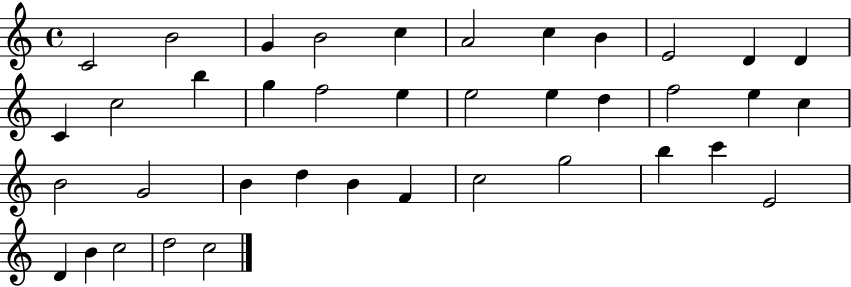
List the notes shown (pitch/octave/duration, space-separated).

C4/h B4/h G4/q B4/h C5/q A4/h C5/q B4/q E4/h D4/q D4/q C4/q C5/h B5/q G5/q F5/h E5/q E5/h E5/q D5/q F5/h E5/q C5/q B4/h G4/h B4/q D5/q B4/q F4/q C5/h G5/h B5/q C6/q E4/h D4/q B4/q C5/h D5/h C5/h